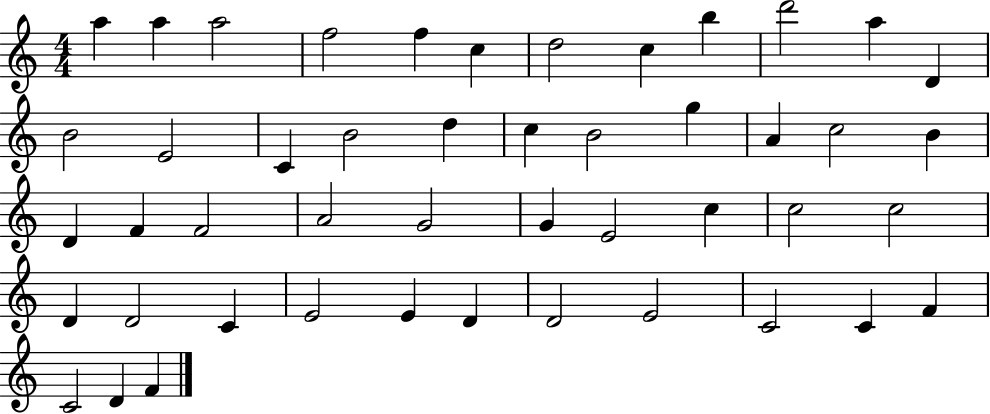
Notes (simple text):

A5/q A5/q A5/h F5/h F5/q C5/q D5/h C5/q B5/q D6/h A5/q D4/q B4/h E4/h C4/q B4/h D5/q C5/q B4/h G5/q A4/q C5/h B4/q D4/q F4/q F4/h A4/h G4/h G4/q E4/h C5/q C5/h C5/h D4/q D4/h C4/q E4/h E4/q D4/q D4/h E4/h C4/h C4/q F4/q C4/h D4/q F4/q